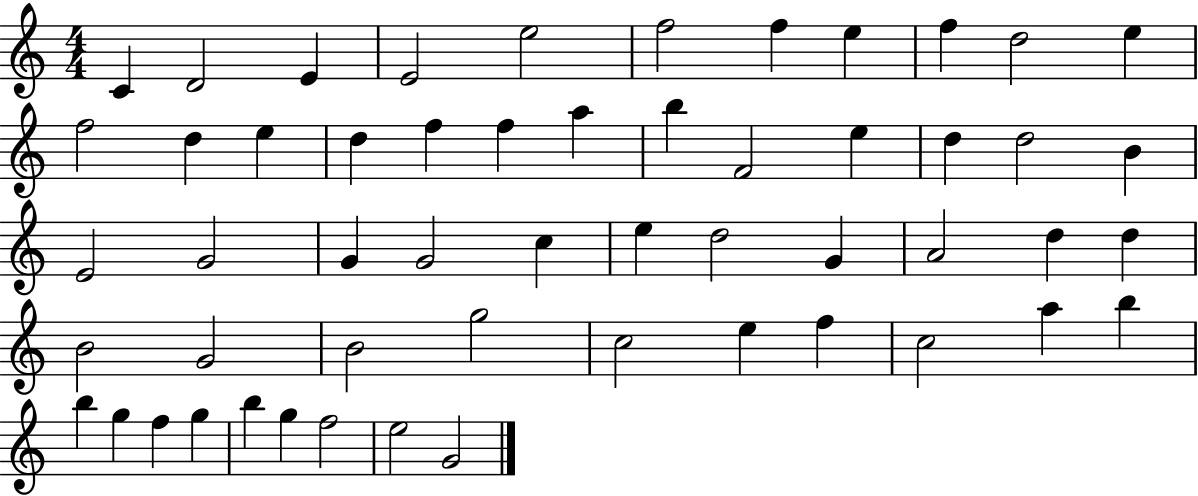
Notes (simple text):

C4/q D4/h E4/q E4/h E5/h F5/h F5/q E5/q F5/q D5/h E5/q F5/h D5/q E5/q D5/q F5/q F5/q A5/q B5/q F4/h E5/q D5/q D5/h B4/q E4/h G4/h G4/q G4/h C5/q E5/q D5/h G4/q A4/h D5/q D5/q B4/h G4/h B4/h G5/h C5/h E5/q F5/q C5/h A5/q B5/q B5/q G5/q F5/q G5/q B5/q G5/q F5/h E5/h G4/h